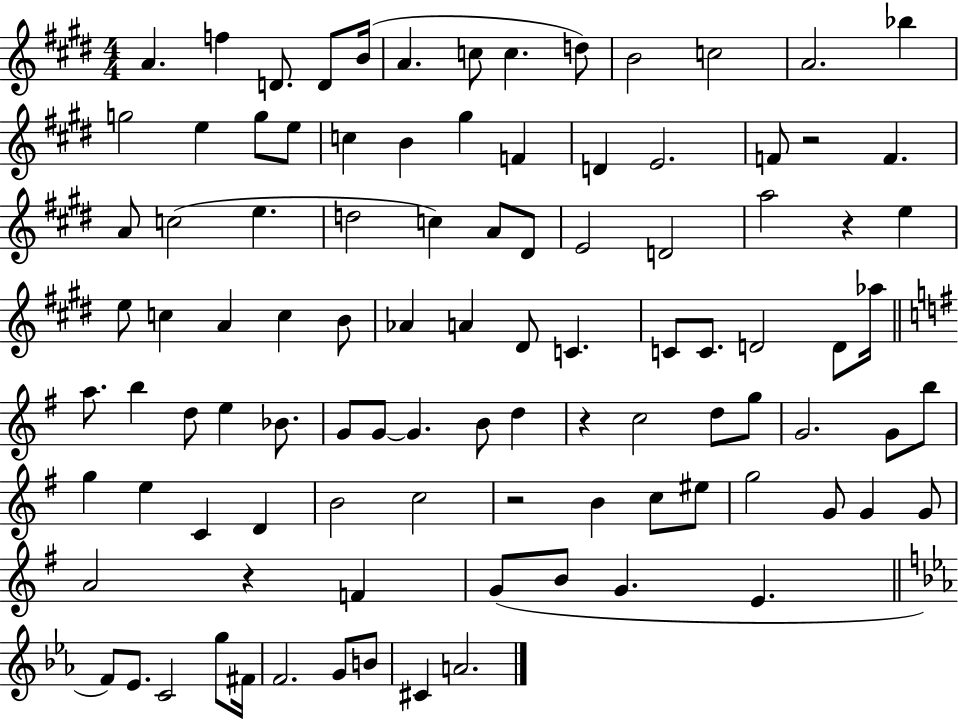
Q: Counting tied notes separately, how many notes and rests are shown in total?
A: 100